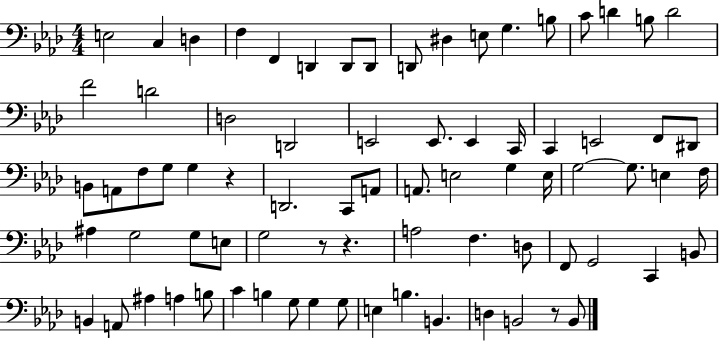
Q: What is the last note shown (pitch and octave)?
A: B2